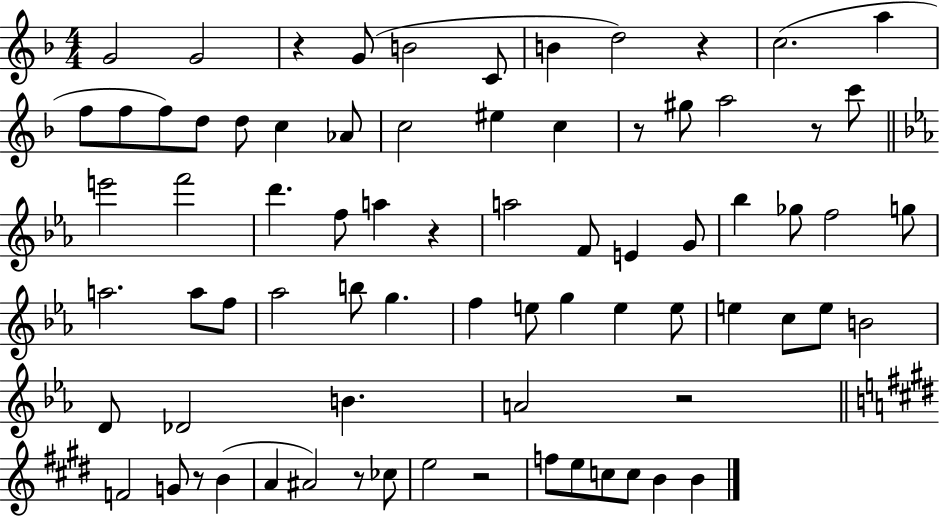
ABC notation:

X:1
T:
M:4/4
L:1/8
K:F
G4 G4 | z2 (G =B4 C | =B2 d4) z2 | (c6 a2 |
f f f) d d c2 _A | c4 ^e2 c2 | z ^g a4 z c' ||
K:Cm
=e'4 f'4 | d'3 f =a2 z2 | =a4 F =E2 G | b2 _g f4 =g |
=a6 =a f | a4 =b g3 | f2 =e g2 =e2 =e | =e2 c =e =B4 |
D _D4 =B3 | =A4 z4 ||
K:E
=F4 =G z (B2 | A2 ^A4) z _c | e4 z4 | =f e =c =c B2 B2 |]